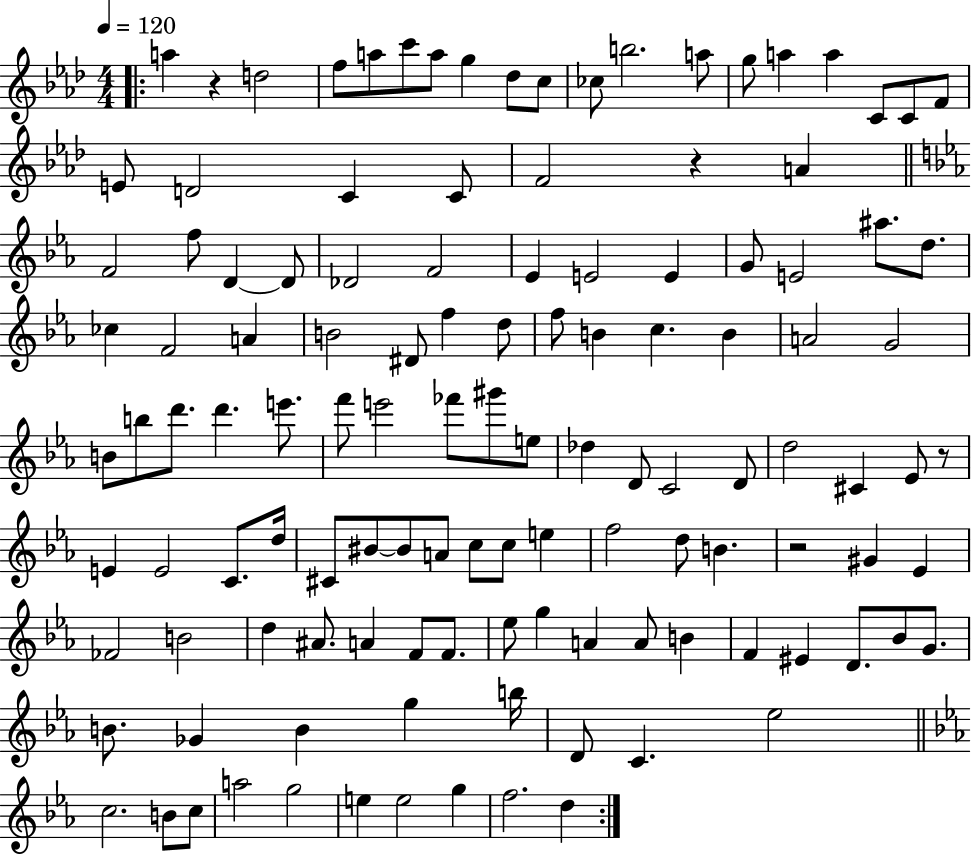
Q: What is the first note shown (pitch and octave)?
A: A5